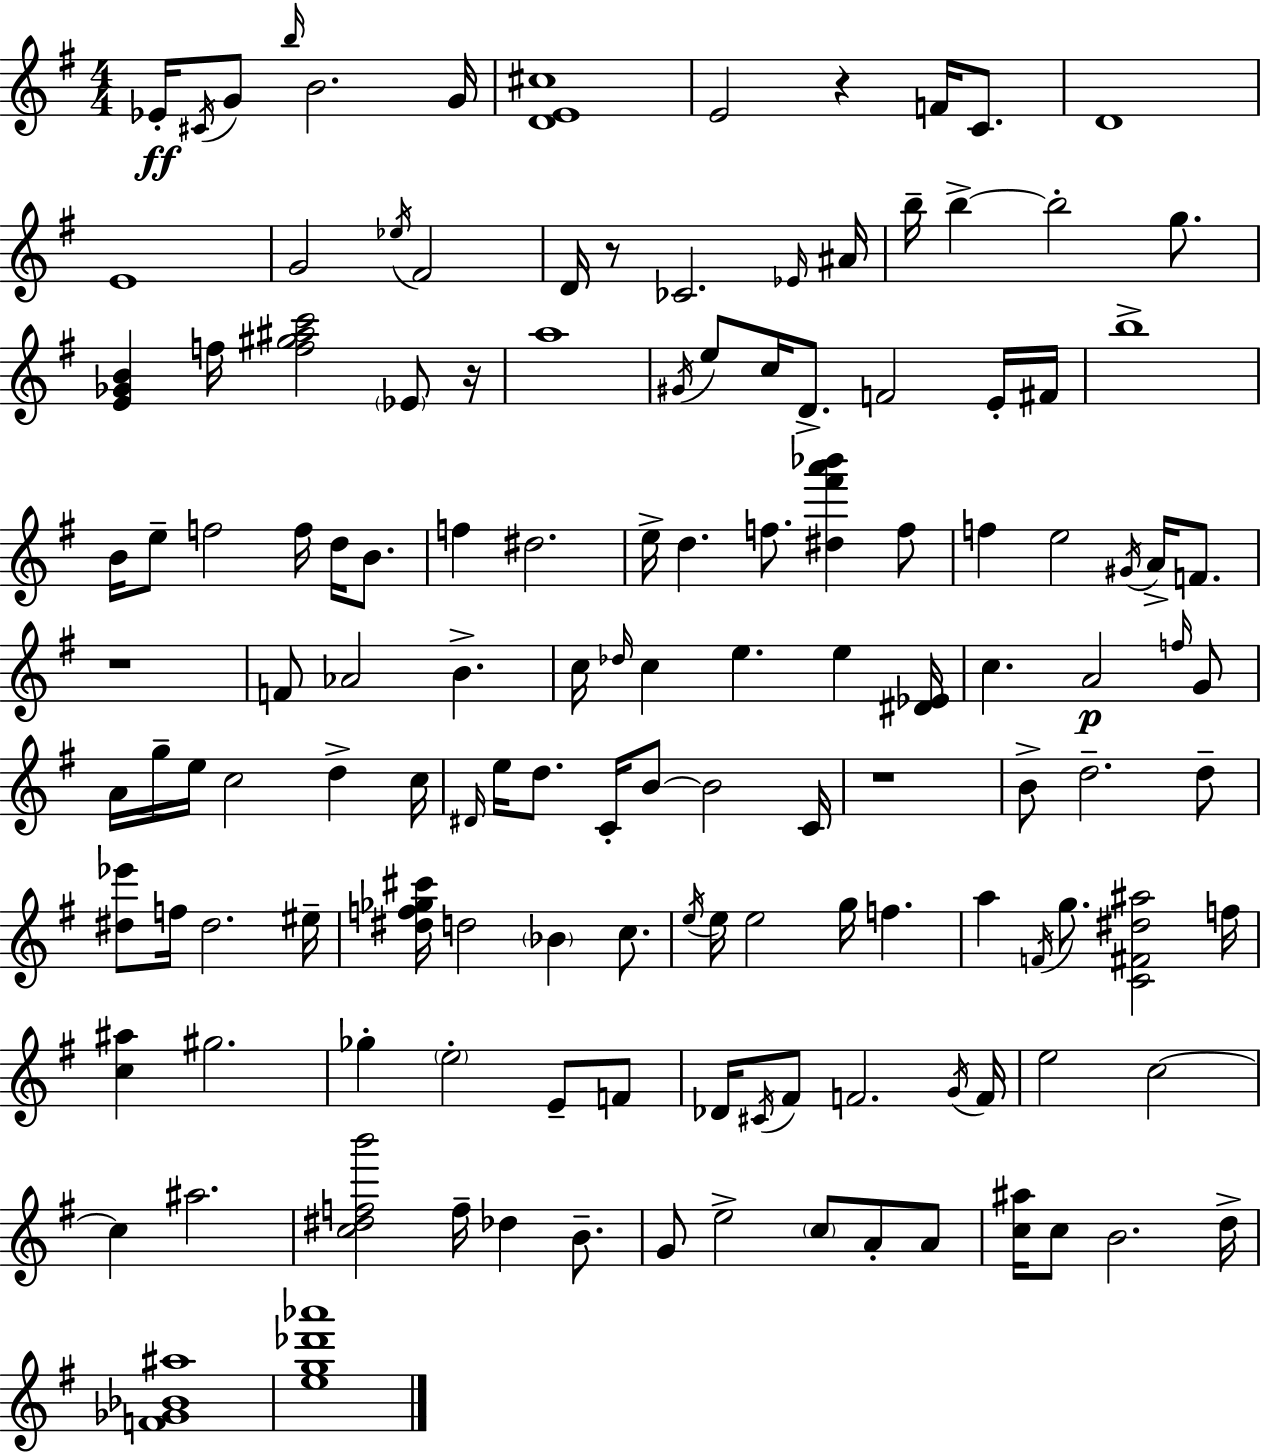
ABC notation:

X:1
T:
M:4/4
L:1/8
K:G
!ff!._E/2 {/^C/2} G {b/2} B6 G/2 | [DE^c]8 | E4 z2 =F/2 C3/2 | D8 |
E8 | G4 {/_e/2} F4 | D/2 z _C6 {_E/2} ^A/2 | !tenuto!b/2 !accent!b2- .b4 g3/2 |
[E_GB]2 =f/2 [=f^g^ac']4 _E z/2 | a8 | {/^G/2} e c/2 !accent!D3/2 =F4 .E/2 ^F/2 | !accent!b8 |
B/2 !tenuto!e =f4 =f/2 d/2 B3/2 | =f2 ^d6 | !accent!e/2 d3 =f3/2 [^d^f'a'_b']2 =f | =f2 e4 {/^G/2} !accent!A/2 =F3/2 |
z8 | =F _A4 !accent!B3 | c/2 {_d/2} c2 e3 e2 [^D_E]/2 | c3 !p!A4 {=f/2} G |
A/2 !tenuto!g/2 e/2 c4 !accent!d2 c/2 | {^D/2} e/2 =d3/2 .C/2 B- B4 C/2 | z8 | !accent!B !tenuto!d6 !tenuto!d |
[^d_e'] =f/2 ^d6 !tenuto!^e/2 | [^d=f_g^c']/2 =d4 _B2 =c3/2 | {/e/2} e/2 e4 g/2 =f3 | a2 {/=F/2} g3/2 [C^F^d^a]4 =f/2 |
[c^a]2 ^g6 | ._g2 .e4 !tenuto!E =F | _D/2 {/^C/2} F =F6 {/G/2} =F/2 | e4 c4- |
c2 ^a6 | [c^d=fb']4 !tenuto!=f/2 _d2 !tenuto!B3/2 | G !accent!e4 c .A A | [c^a]/2 c B6 !accent!d/2 |
[=F_G_B^a]8 | [eg_d'_a']8 |]